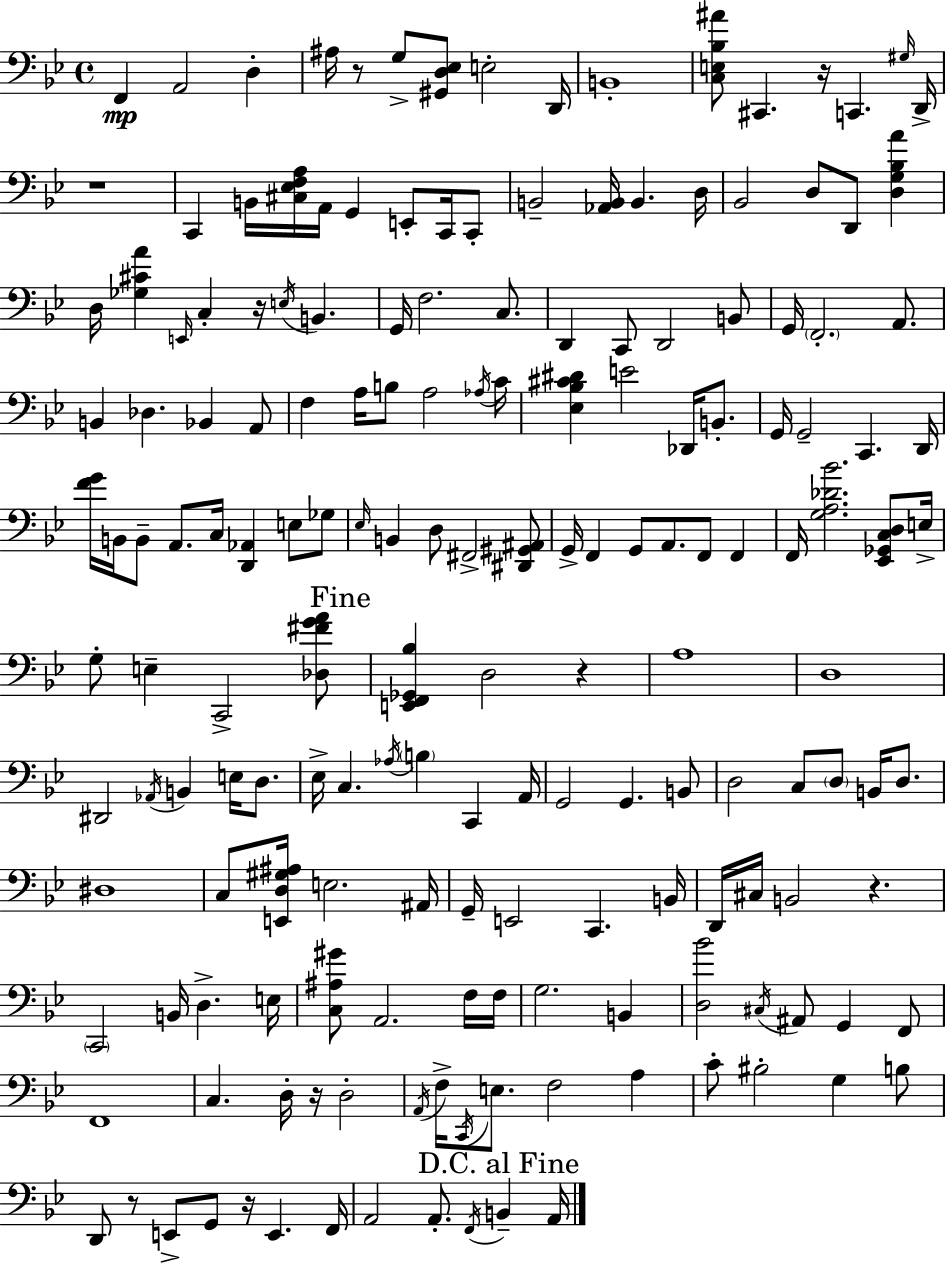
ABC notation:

X:1
T:
M:C
L:1/8
K:Gm clef=bass
!mp!F,,2 A,,4 .D,2 | ^A,/2 z !accent!G, [^G,,D,E,] .=E,4 D,,/2 | .=B,,8 | [C,=E,B,^A] ^C,,3 z/2 =C,,3 {^G,/2} !accent!D,,/2 |
z8 | C,,2 =B,,/2 [^C,E,F,A,]/2 A,,/2 G,,2 .=E,, =C,,/2 .=C,, | !tenuto!=B,,4 [_A,,=B,,]/2 =B,,3 D,/2 | B,,4 D, D,, [D,G,B,A]2 |
D,/2 [_G,^CA]2 {=E,,/2} .=C,2 z/2 {/=E,/2} =B,,3 | G,,/2 F,6 C,3/2 | D,,2 C,, D,,4 =B,, | G,,/2 .F,,6 A,,3/2 |
=B,,2 _D,3 _B,,2 A,, | F,2 A,/2 =B, A,4 {/_A,/2} C/2 | [E,B,^C^D]2 =E4 _D,,/2 .=B,,3/2 | G,,/2 !tenuto!G,,4 C,,3 D,,/2 |
[FG]/2 =B,,/2 !tenuto!=B,, A,,3/2 C,/2 [D,,_A,,]2 =E, _G, | {E,/2} =B,,2 D, !accent!^F,,4 [^D,,^G,,^A,,] | !accent!G,,/2 F,,2 G,, A,,3/2 F,, F,,2 | F,,/2 [G,A,_DB]6 [E,,_G,,C,=D,] !accent!=E,/2 |
.G, !tenuto!=E,2 !accent!C,,4 [_D,^FGA] "^Fine"| [=E,,F,,_G,,B,]2 D,4 z2 | A,8 | D,8 |
^D,,4 {/_A,,/2} =B,,2 =E,/2 =D,3/2 | !accent!E,/2 C,3 {/_A,/2} =B,2 C,,2 =A,,/2 | G,,4 G,,3 =B,, | D,4 C, D, =B,,/2 D,3/2 |
^D,8 | C, [=E,,D,^G,^A,]/2 =E,6 ^A,,/2 | !tenuto!G,,/2 =E,,4 C,,3 =B,,/2 | D,,/2 ^C,/2 =B,,4 z3 |
C,,4 =B,,/2 !accent!D,3 =E,/2 | [C,^A,^G] =A,,6 F,/2 F,/2 | G,6 =B,,2 | [D,B]4 {/^C,/2} ^A,, G,,2 F,, |
F,,8 | C,3 .D,/2 z/2 .D,4 | {/A,,/2} !accent!F,/2 {/C,,/2} =E,3/2 F,4 A,2 | .C .^B,4 G,2 =B, |
D,, z !accent!=E,, G,, z/2 =E,,3 F,,/2 | A,,4 .A,,3/2 {/F,,/2} !tenuto!=B,,2 A,,/2 "^D.C. al Fine"|]